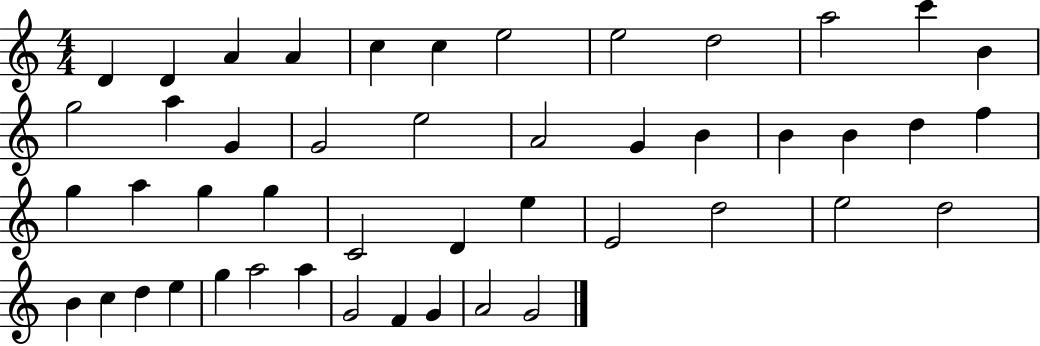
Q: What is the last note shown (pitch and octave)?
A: G4